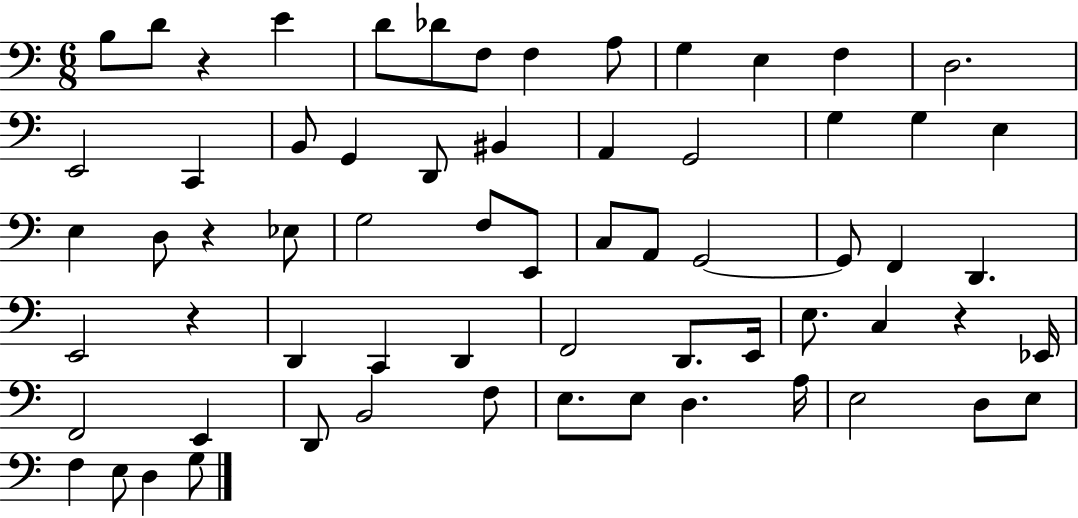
{
  \clef bass
  \numericTimeSignature
  \time 6/8
  \key c \major
  b8 d'8 r4 e'4 | d'8 des'8 f8 f4 a8 | g4 e4 f4 | d2. | \break e,2 c,4 | b,8 g,4 d,8 bis,4 | a,4 g,2 | g4 g4 e4 | \break e4 d8 r4 ees8 | g2 f8 e,8 | c8 a,8 g,2~ | g,8 f,4 d,4. | \break e,2 r4 | d,4 c,4 d,4 | f,2 d,8. e,16 | e8. c4 r4 ees,16 | \break f,2 e,4 | d,8 b,2 f8 | e8. e8 d4. a16 | e2 d8 e8 | \break f4 e8 d4 g8 | \bar "|."
}